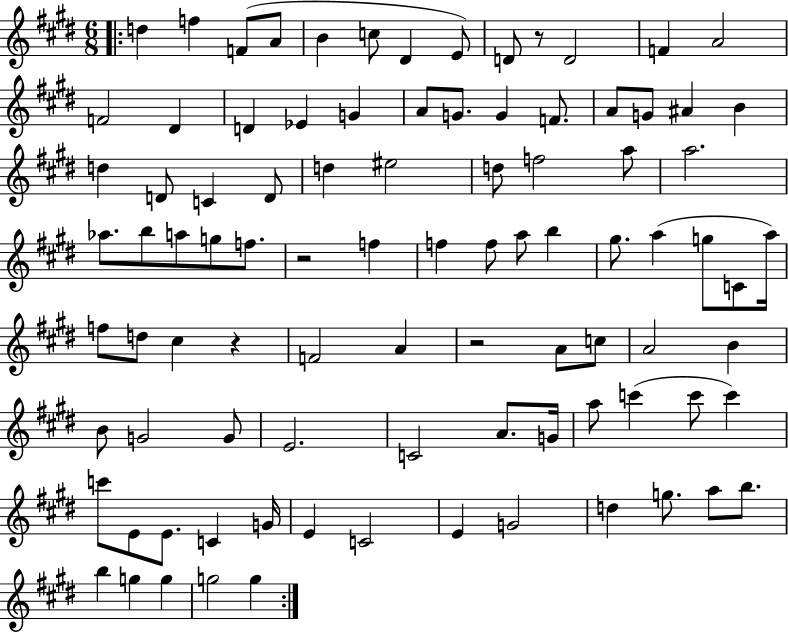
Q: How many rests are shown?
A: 4